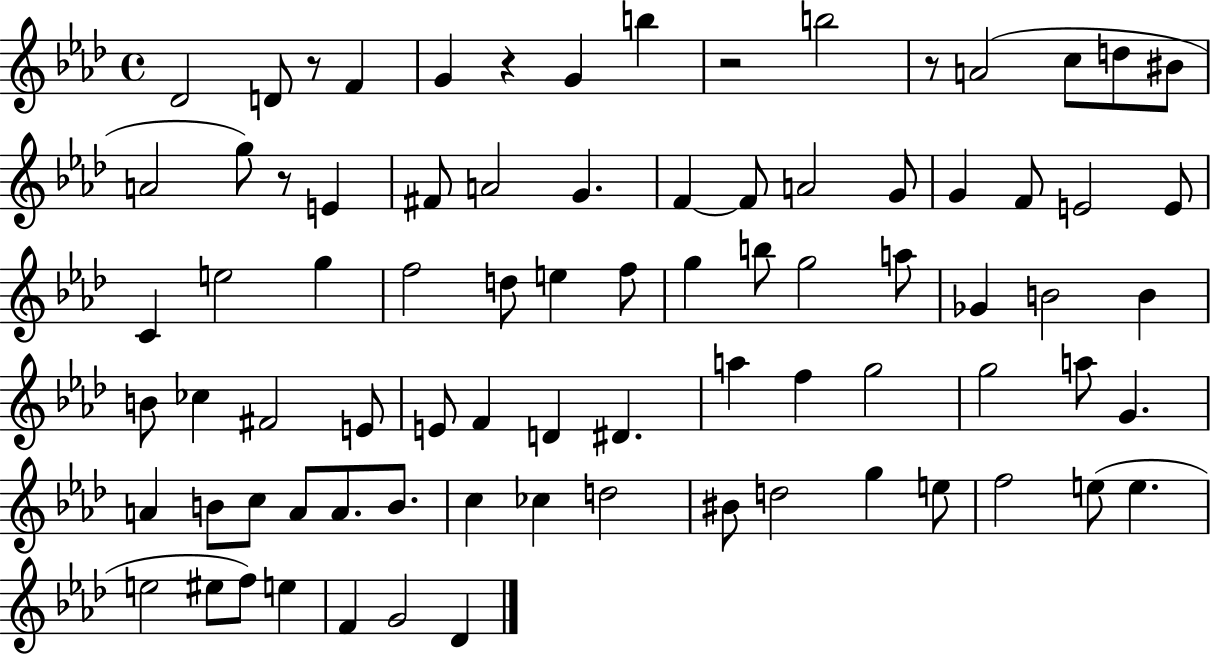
Db4/h D4/e R/e F4/q G4/q R/q G4/q B5/q R/h B5/h R/e A4/h C5/e D5/e B#4/e A4/h G5/e R/e E4/q F#4/e A4/h G4/q. F4/q F4/e A4/h G4/e G4/q F4/e E4/h E4/e C4/q E5/h G5/q F5/h D5/e E5/q F5/e G5/q B5/e G5/h A5/e Gb4/q B4/h B4/q B4/e Cb5/q F#4/h E4/e E4/e F4/q D4/q D#4/q. A5/q F5/q G5/h G5/h A5/e G4/q. A4/q B4/e C5/e A4/e A4/e. B4/e. C5/q Cb5/q D5/h B#4/e D5/h G5/q E5/e F5/h E5/e E5/q. E5/h E#5/e F5/e E5/q F4/q G4/h Db4/q